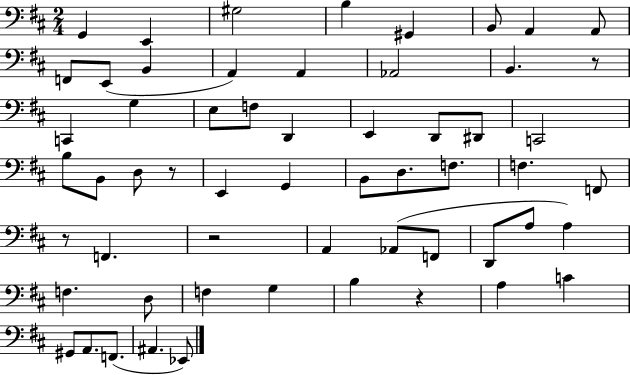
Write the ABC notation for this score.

X:1
T:
M:2/4
L:1/8
K:D clef=bass
G,,2 E,,2 | ^G,4 | B,2 ^G,,2 | B,, A,,2 A,, |
=F,, (E,, B,,2 | A,,2) A,,2 | _A,,4 | B,,3 z |
=C,,2 G,2 | E, =F, D,,2 | E,,2 D,, ^D,, | =C,,4 |
B, B,, D, z | E,,2 G,,2 | B,, D,3/2 =F,3/2 | =F,3 =F,, |
z =F,,3 | z4 | A,,2 (_A,, =F,, | D,, A, A,2) |
=F,3 D, | =F,2 G,2 | B,2 z2 | A,2 =C2 |
^G,, A,,3/2 (=F,,3/2 | ^A,,3 _E,,) |]